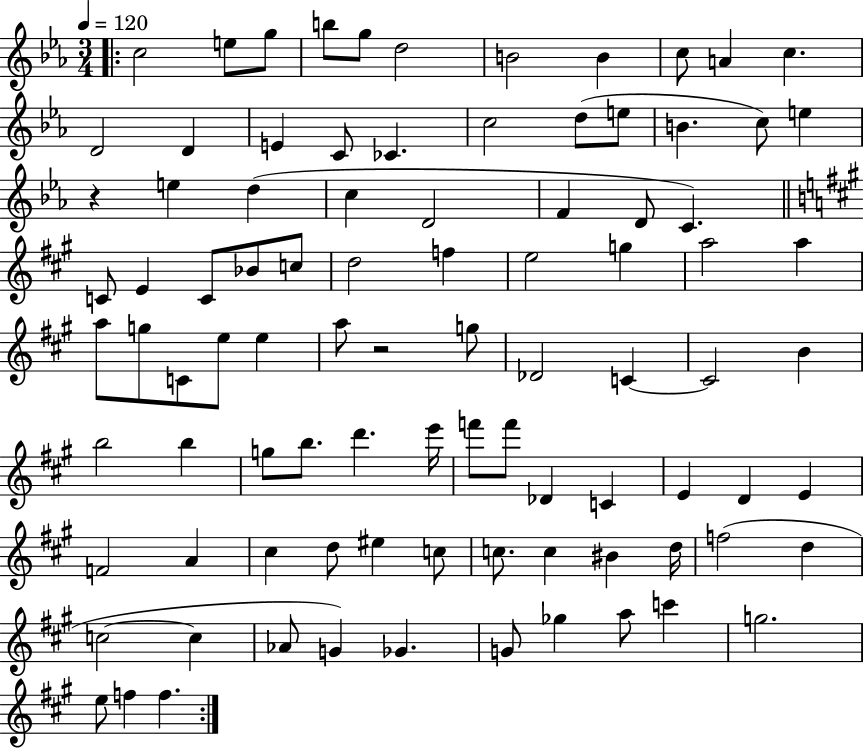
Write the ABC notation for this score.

X:1
T:
M:3/4
L:1/8
Q:1/4=120
K:Eb
|: c4 =e g | =b g d4 | =B4 =B2 | c =A2 c3 |
D4 D2 | =E2 C _C3 | c4 (d =e | =B3 c) =e2 |
z2 =e2 (d2 | c2 D4 | F2 D C3) ||
K:A
=C E2 =C _B =c | d4 =f2 | e4 =g2 | a4 a2 |
a =g =C e e2 | a z4 =g | _D4 =C2- | =C4 B2 |
b4 b2 | =g b3/2 d'3 e'/2 | =f' =f' _D2 =C2 | E2 D2 E2 |
=F4 A2 | c2 d ^e2 =c | =c3/2 =c2 ^B2 d/2 | (=f4 d2 |
=c4- =c2 | _A =G2) _G3 | =G _g2 a =c'2 | =g6 |
e =f2 =f3 :|